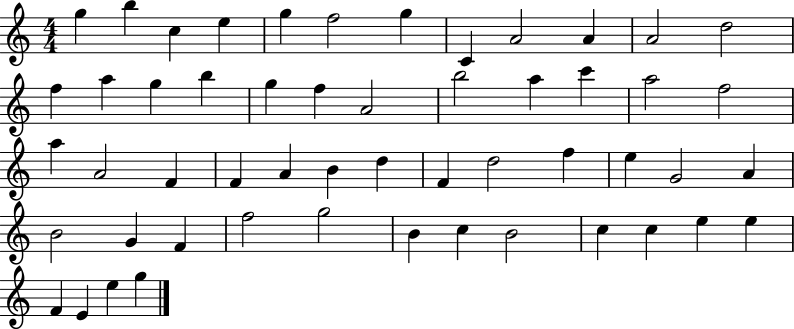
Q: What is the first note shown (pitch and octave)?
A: G5